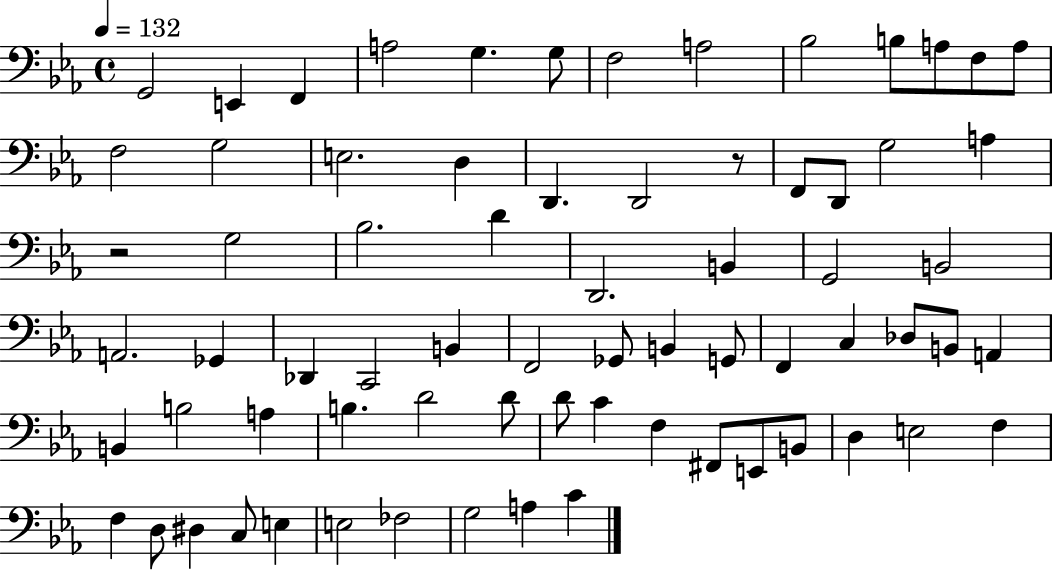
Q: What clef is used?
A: bass